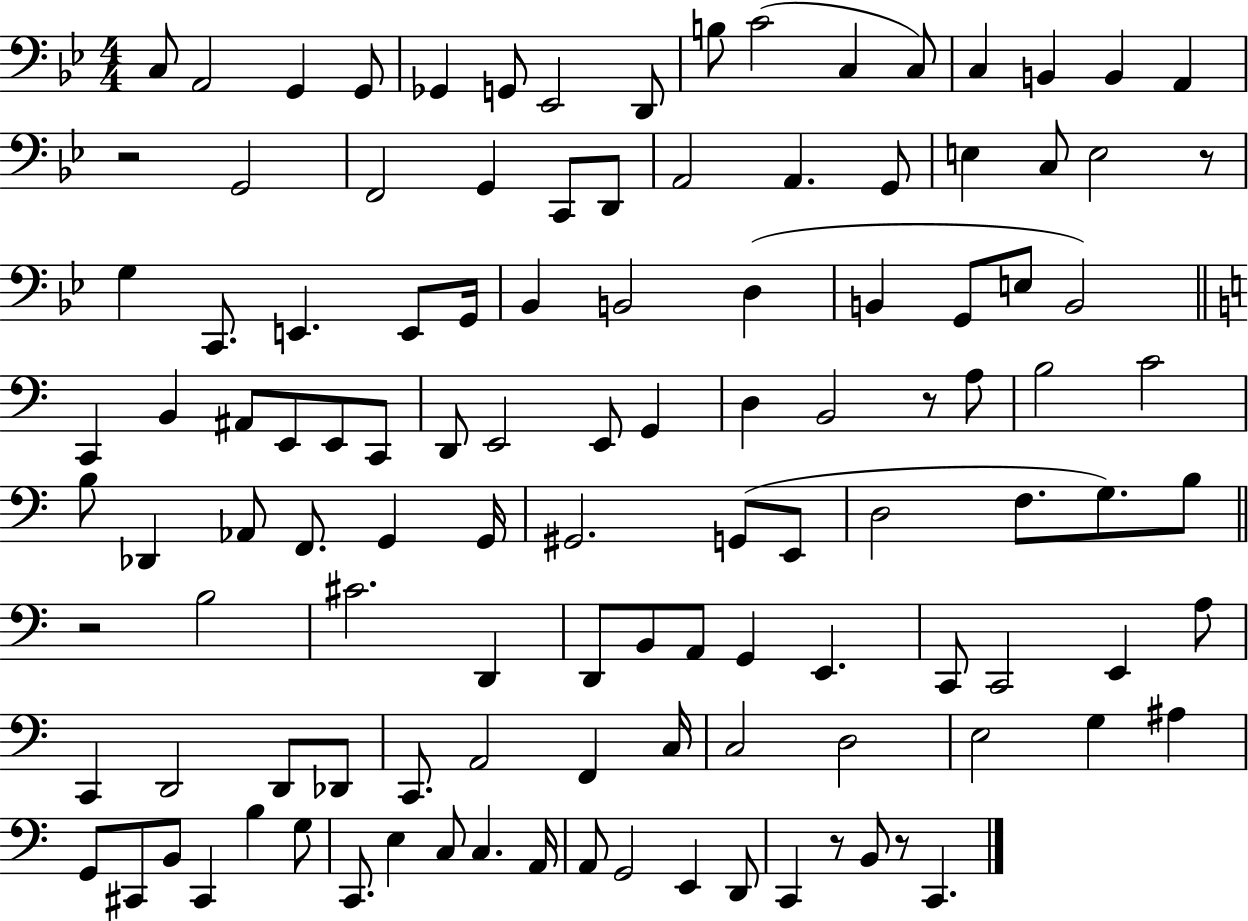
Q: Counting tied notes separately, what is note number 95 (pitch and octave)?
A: B2